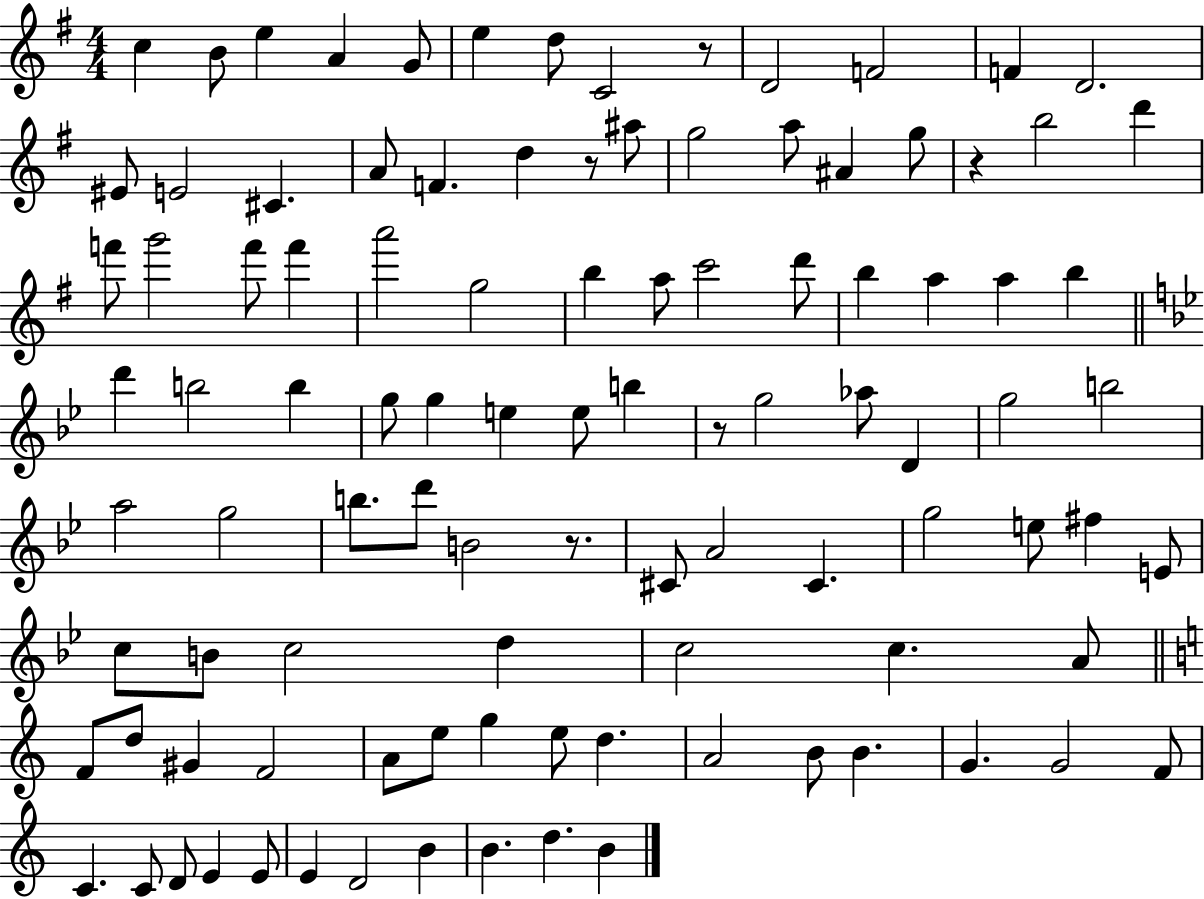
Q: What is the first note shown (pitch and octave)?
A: C5